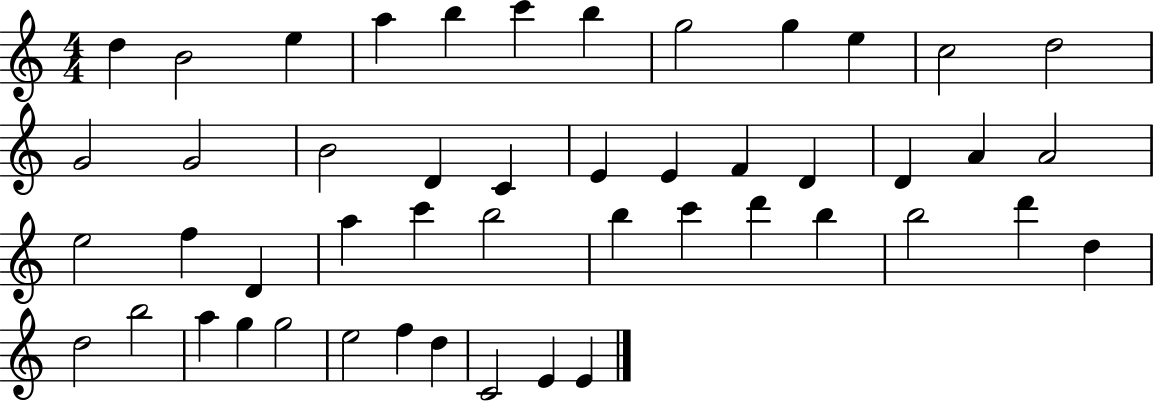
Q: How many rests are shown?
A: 0